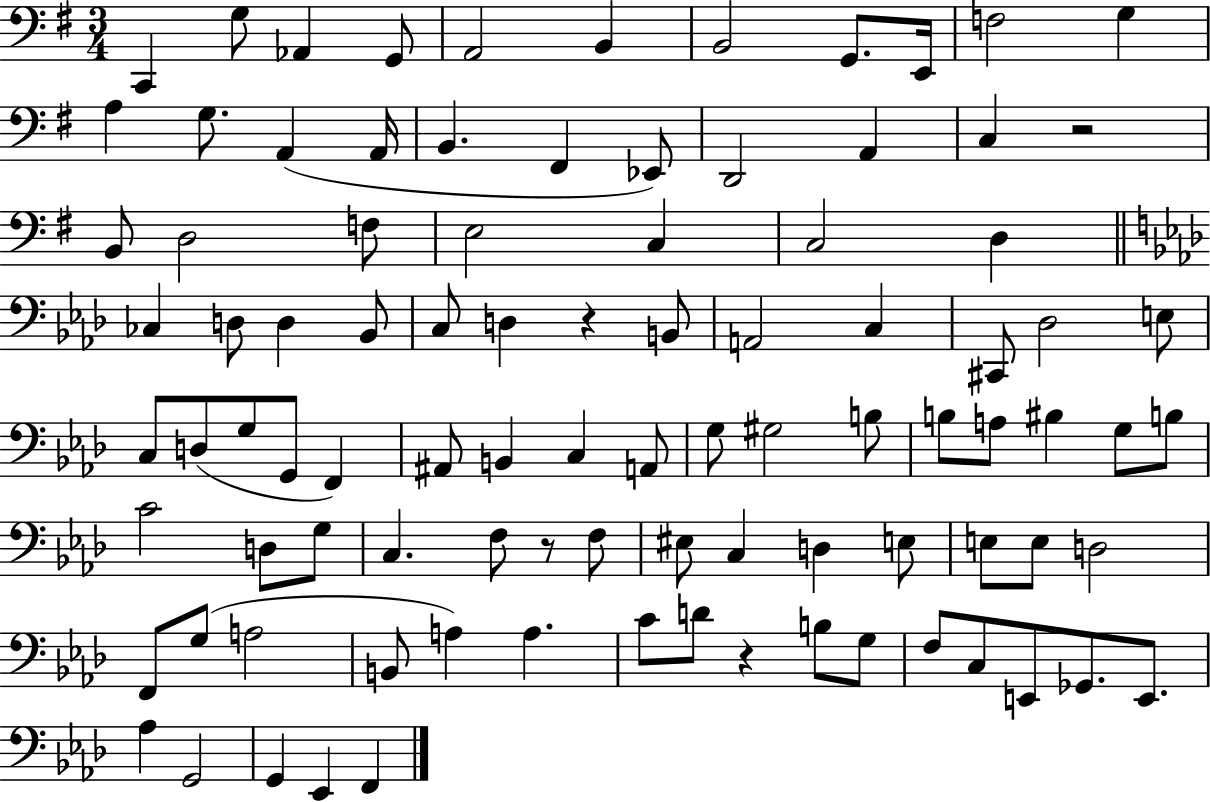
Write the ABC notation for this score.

X:1
T:
M:3/4
L:1/8
K:G clef=bass
C,,2 G, _A,,2 G,, | A,,4 B,,2 | B,,4 G,,3/2 E,,/2 | =F,4 G,2 |
A,2 G,3/2 (A,,2 A,,/2 | B,,3 F,,2 _E,,) | D,,4 A,,2 | C,2 z4 |
B,, D,4 =F, | E,4 C,2 | C,4 D,2 ||
K:Fm clef=bass
_C,2 =D, =D,2 B,, | C, =D,2 z2 =B,, | =A,,4 C,2 | ^C,, D,4 =E, |
C, (=D, G, G,, F,,2) | ^A,, =B,,2 C,2 =A,, | G, ^G,4 =B, | =B, =A, ^B,2 G, =B, |
C4 =D, G, | C,3 F, z F, | ^E, C,2 =D,2 =E, | =E, =E, =D,4 |
F,, (G, =A,4 | =B,, =A,2) =A,3 | C =D z2 =B, G, | F, C, =E,, _G,,3/2 =E,,3/2 |
A,2 G,,4 | G,,2 E,,2 F,,2 |]